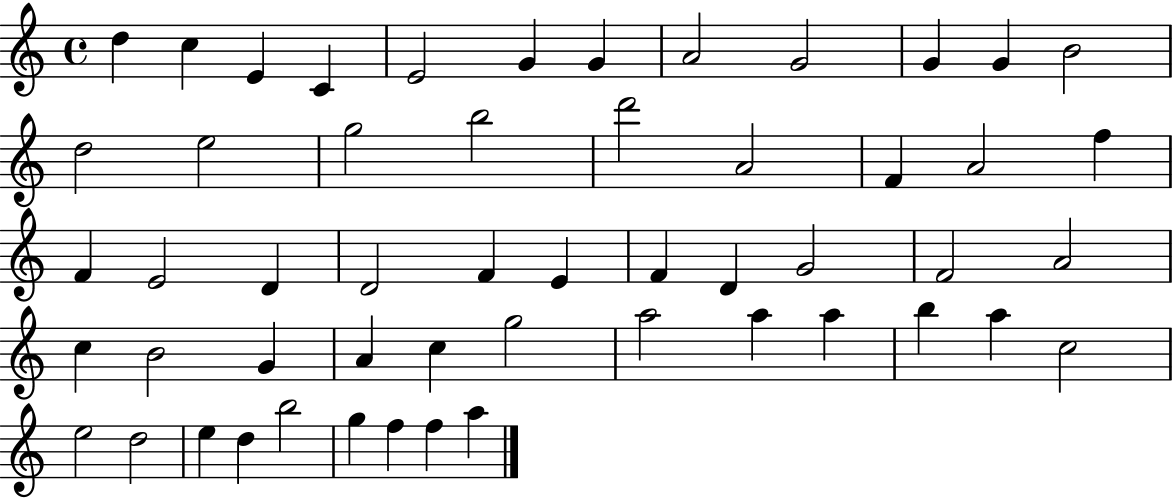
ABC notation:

X:1
T:
M:C
L:1/8
K:C
d2 c2 E2 C2 | E4 G2 G2 | A4 G4 | G2 G2 B4 |
d4 e4 | g4 b4 | d'4 A4 | F2 A4 f2 |
F2 E4 D2 | D4 F2 E2 | F2 D2 G4 | F4 A4 |
c2 B4 G2 | A2 c2 g4 | a4 a2 a2 | b2 a2 c4 |
e4 d4 | e2 d2 b4 | g2 f2 f2 a2 |]